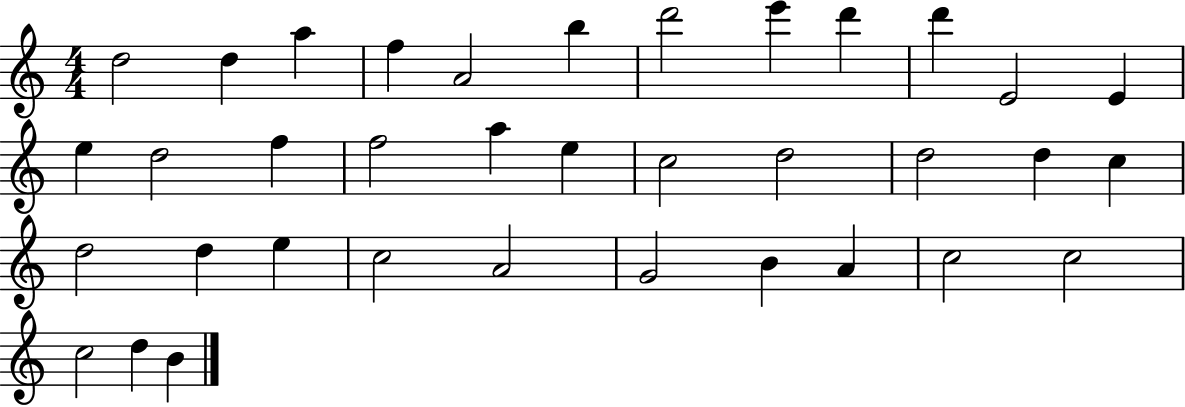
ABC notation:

X:1
T:
M:4/4
L:1/8
K:C
d4 d2 a2 | f2 A4 b2 | d'4 e'2 d'2 | d'2 E4 E2 |
e2 d4 f2 | f4 a2 e2 | c4 d4 | d4 d2 c2 |
d4 d2 e2 | c4 A4 | G4 B2 A2 | c4 c4 |
c4 d2 B2 |]